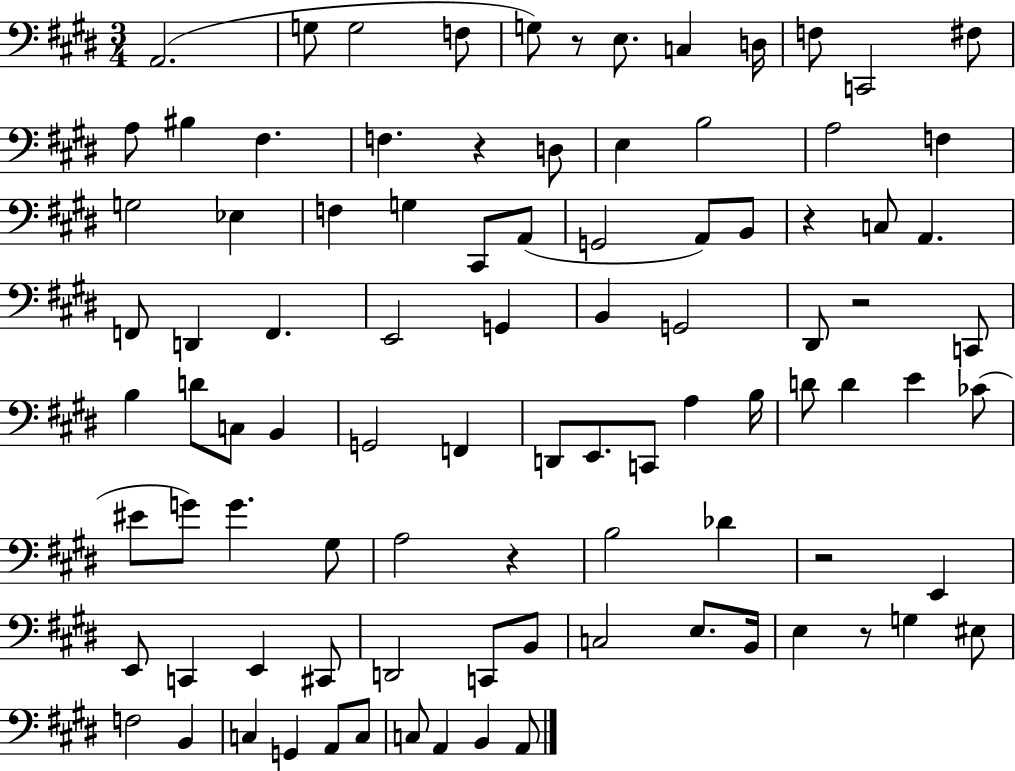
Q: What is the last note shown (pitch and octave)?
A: A2